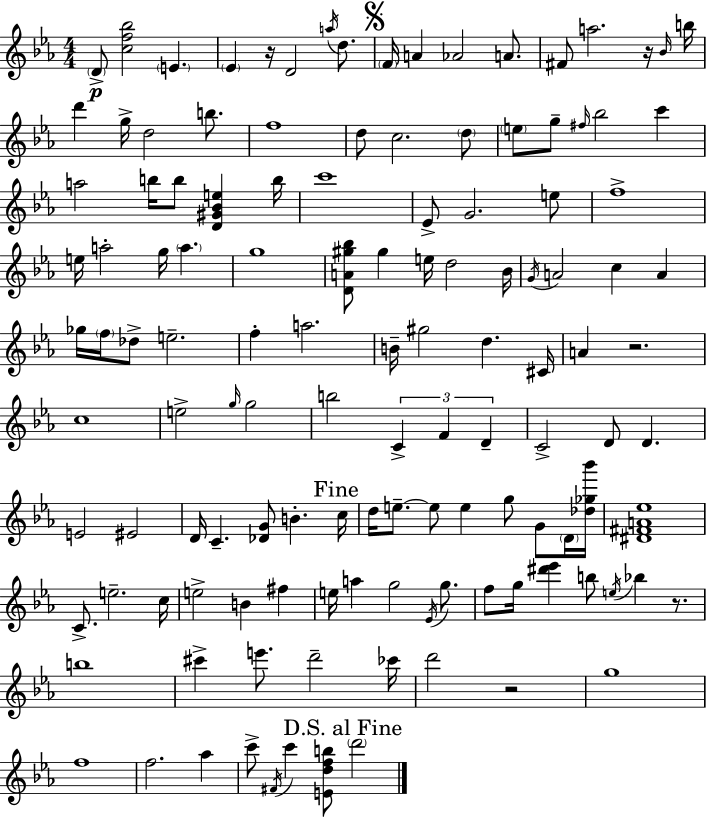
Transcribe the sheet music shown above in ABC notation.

X:1
T:
M:4/4
L:1/8
K:Cm
!p!!accent!D [cfb]4 =E3 | E2 z/2 D4 {/=a/2} d3/2 !segno!| F/2 =A2 _A4 =A3/2 | ^F =a6 z/2 {B/2} =b/2 |
d'2 !accent!g/2 d4 =b3/2 | f8 | d c6 d | =e !tenuto!g {^f/2} b4 c'2 |
=a4 =b/2 =b [D^G_B=e]2 =b/2 | c'8 | !accent!E G6 =e | !accent!f8 |
=e/2 .=a4 g/2 =a3 | g8 | [D=A^gb] ^g2 =e/2 d4 B/2 | {/G/2} =A4 c2 =A2 |
_g/2 f/2 !accent!_d !tenuto!=e6 | .f2 =a6 | !tenuto!=B/2 ^g4 d3 ^C/2 | =A2 z6 |
c8 | !accent!=e4 {g/2} g4 | =b4 (3!accent!C2 F2 !tenuto!D2 | !accent!C4 D D3 |
=E4 ^E4 | D/2 !tenuto!C3 [_DG] .=B3 c/2 "^Fine"| d/2 !tenuto!=e3/2- =e =e2 g G D/2 [_d_gb']/2 | [^D^F=Ae]8 |
!accent!C3/2 !tenuto!=e6 c/2 | !accent!=e4 =B2 ^f2 | =e/2 =a2 g4 {/_E/2} g3/2 | f g/2 [^d'e']2 =b {/=e/2} _b2 z3/2 |
=b8 | !accent!^c'2 =e'3/2 !tenuto!d'4 _c'/2 | d'4 z4 | g8 |
f8 | f6 a2 | !accent!c' {/^F/2} c'2 [=Ed=f=b] d'4 "^D.S. al Fine"|]